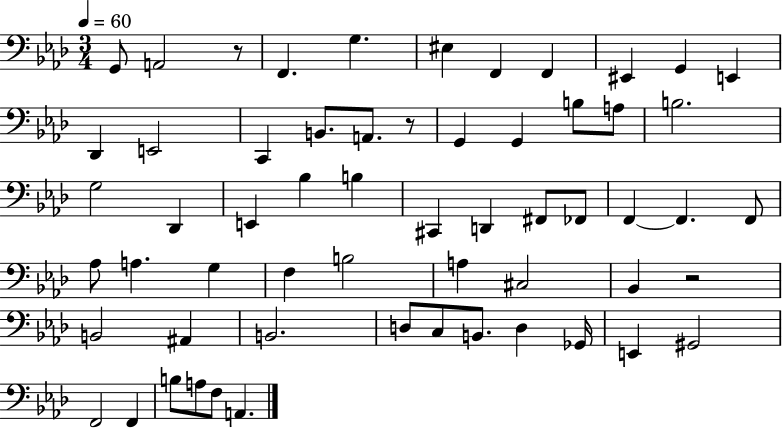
{
  \clef bass
  \numericTimeSignature
  \time 3/4
  \key aes \major
  \tempo 4 = 60
  g,8 a,2 r8 | f,4. g4. | eis4 f,4 f,4 | eis,4 g,4 e,4 | \break des,4 e,2 | c,4 b,8. a,8. r8 | g,4 g,4 b8 a8 | b2. | \break g2 des,4 | e,4 bes4 b4 | cis,4 d,4 fis,8 fes,8 | f,4~ f,4. f,8 | \break aes8 a4. g4 | f4 b2 | a4 cis2 | bes,4 r2 | \break b,2 ais,4 | b,2. | d8 c8 b,8. d4 ges,16 | e,4 gis,2 | \break f,2 f,4 | b8 a8 f8 a,4. | \bar "|."
}